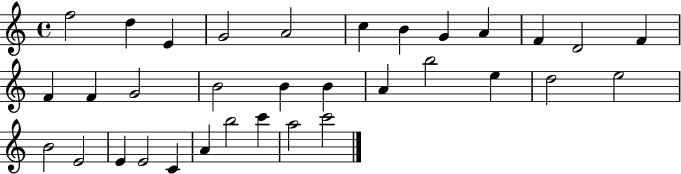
F5/h D5/q E4/q G4/h A4/h C5/q B4/q G4/q A4/q F4/q D4/h F4/q F4/q F4/q G4/h B4/h B4/q B4/q A4/q B5/h E5/q D5/h E5/h B4/h E4/h E4/q E4/h C4/q A4/q B5/h C6/q A5/h C6/h